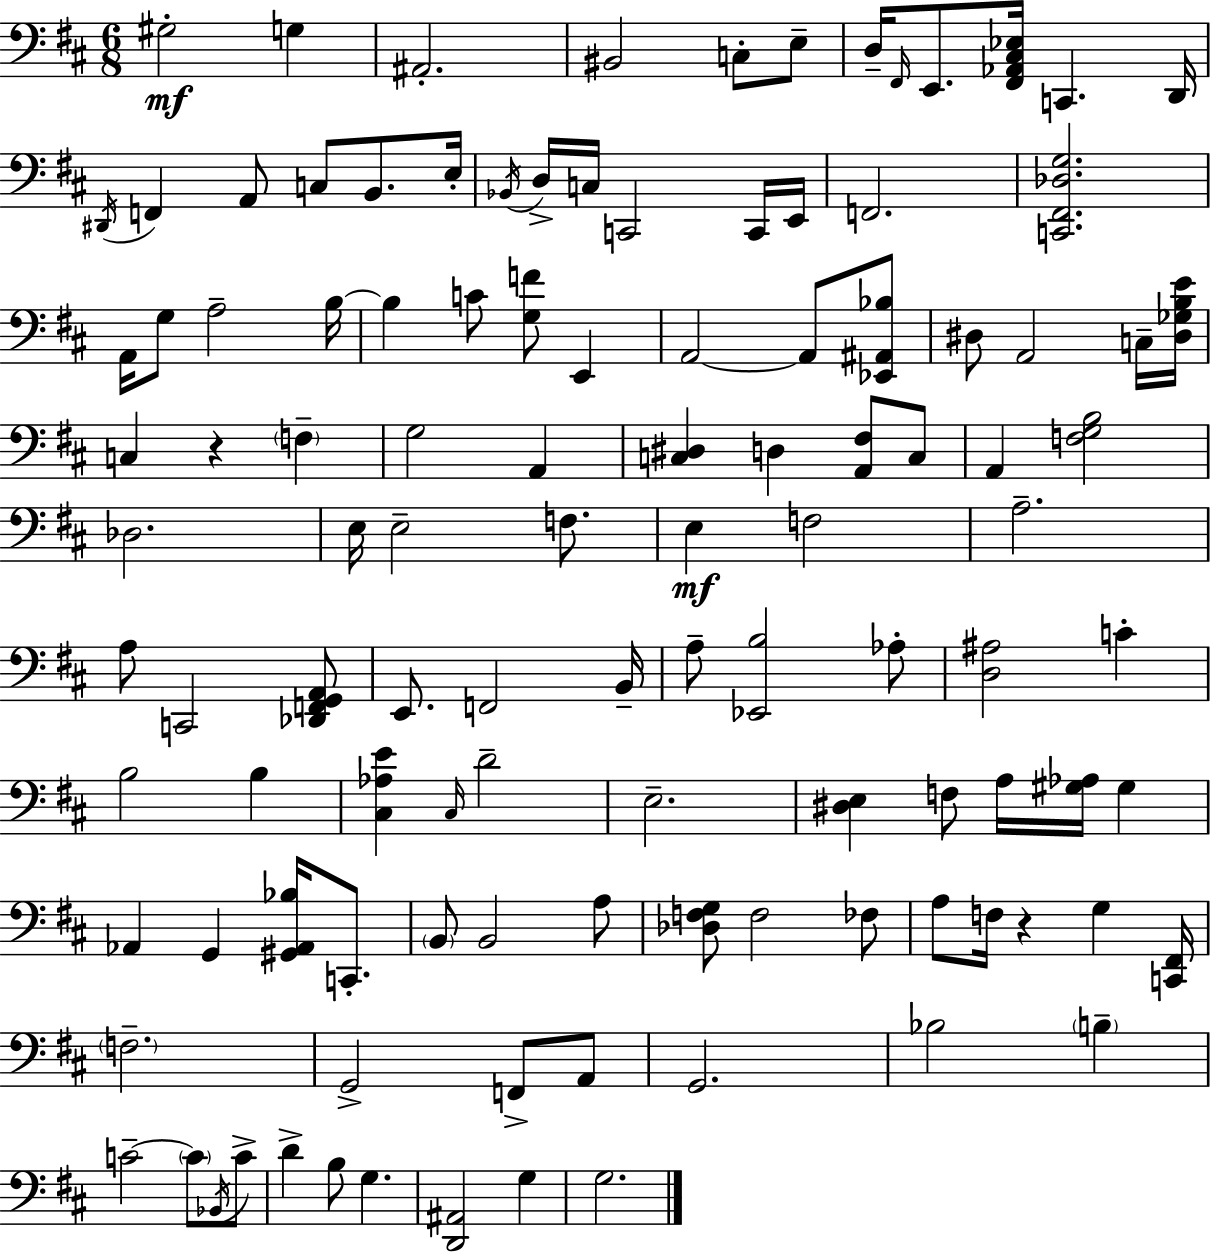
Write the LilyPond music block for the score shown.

{
  \clef bass
  \numericTimeSignature
  \time 6/8
  \key d \major
  gis2-.\mf g4 | ais,2.-. | bis,2 c8-. e8-- | d16-- \grace { fis,16 } e,8. <fis, aes, cis ees>16 c,4. d,16 | \break \acciaccatura { dis,16 } f,4 a,8 c8 b,8. e16-. | \acciaccatura { bes,16 } d16-> c16 c,2 c,16 e,16 | f,2. | <c, fis, des g>2. | \break a,16 g8 a2-- b16~ | b4 c'8 <g f'>8 e,4 | a,2~ a,8 <ees, ais, bes>8 | dis8 a,2 c16-- <dis ges b e'>16 | \break c4 r4 \parenthesize f4-- | g2 a,4 | <c dis>4 d4 <a, fis>8 c8 | a,4 <f g b>2 | \break des2. | e16 e2-- f8. | e4\mf f2 | a2.-- | \break a8 c,2 <des, f, g, a,>8 | e,8. f,2 b,16-- | a8-- <ees, b>2 aes8-. | <d ais>2 c'4-. | \break b2 b4 | <cis aes e'>4 \grace { cis16 } d'2-- | e2.-- | <dis e>4 f8 a16 <gis aes>16 gis4 | \break aes,4 g,4 <gis, aes, bes>16 c,8.-. | \parenthesize b,8 b,2 a8 | <des f g>8 f2 fes8 | a8 f16 r4 g4 <c, fis,>16 | \break \parenthesize f2.-- | g,2-> f,8-> a,8 | g,2. | bes2 \parenthesize b4-- | \break c'2--~ \parenthesize c'8 \acciaccatura { bes,16 } c'8-> | d'4-> b8 g4. | <d, ais,>2 g4 | g2. | \break \bar "|."
}